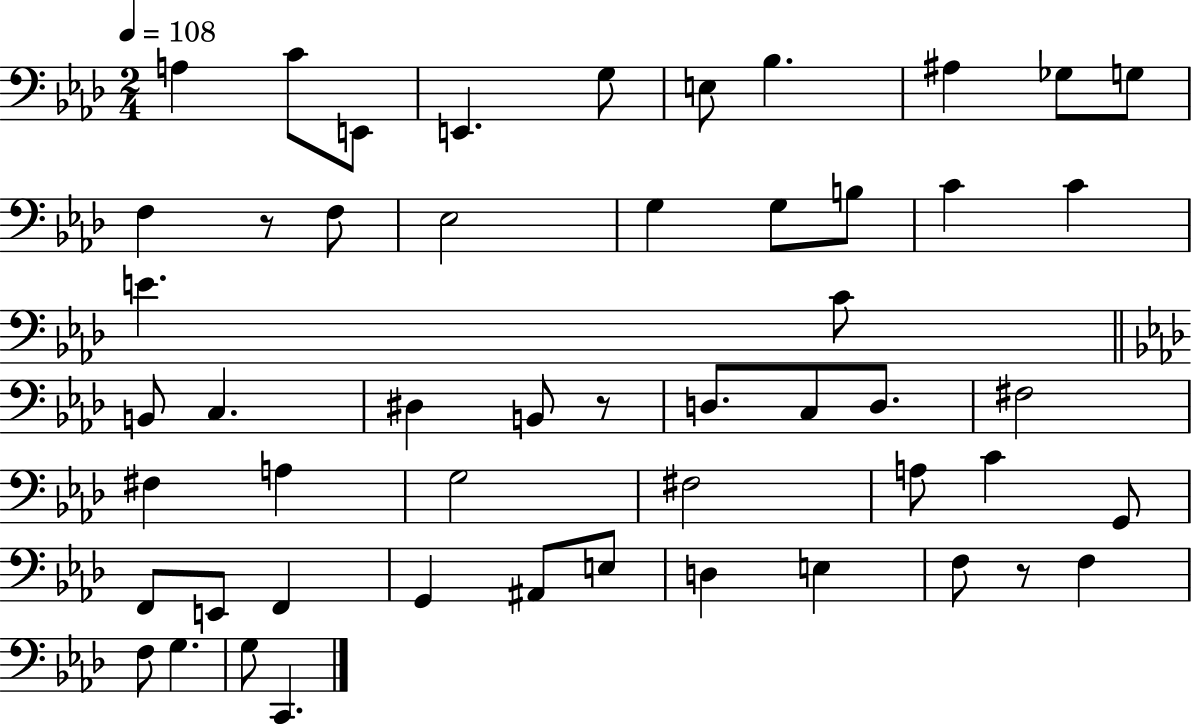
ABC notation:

X:1
T:
M:2/4
L:1/8
Q:1/4=108
K:Ab clef=bass
=A,2 C =E,, | =E,,3 G, | =E, B,3 | ^A,2 _G, =G, |
F,2 z F, | E,4 | G,2 G, =B, | C2 C2 |
=E3 C ||
K:Ab clef=bass
=B,, C,3 | ^D,2 =B,, z | =D,3/2 C, =D,3/2 | ^F,4 |
^F,2 =A,2 | G,4 | ^F,4 | =A, C2 G,, |
F,, =E,, F,,2 | G,,2 ^A,, =E, | =D,2 =E,2 | F, z F,2 |
F, G,3 | G, C,,3 |]